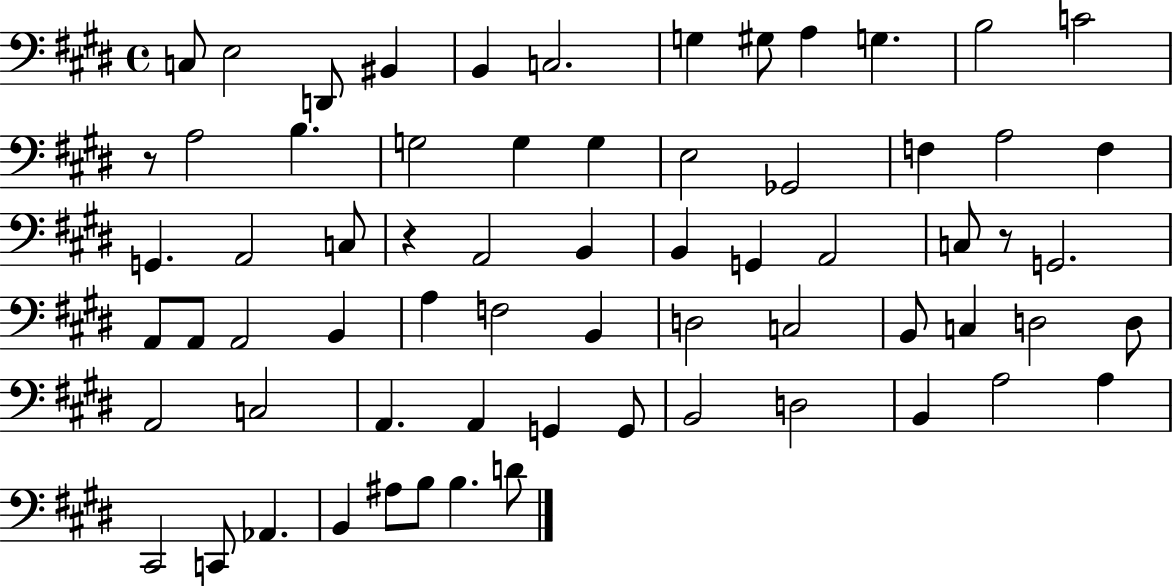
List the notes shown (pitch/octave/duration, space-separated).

C3/e E3/h D2/e B#2/q B2/q C3/h. G3/q G#3/e A3/q G3/q. B3/h C4/h R/e A3/h B3/q. G3/h G3/q G3/q E3/h Gb2/h F3/q A3/h F3/q G2/q. A2/h C3/e R/q A2/h B2/q B2/q G2/q A2/h C3/e R/e G2/h. A2/e A2/e A2/h B2/q A3/q F3/h B2/q D3/h C3/h B2/e C3/q D3/h D3/e A2/h C3/h A2/q. A2/q G2/q G2/e B2/h D3/h B2/q A3/h A3/q C#2/h C2/e Ab2/q. B2/q A#3/e B3/e B3/q. D4/e